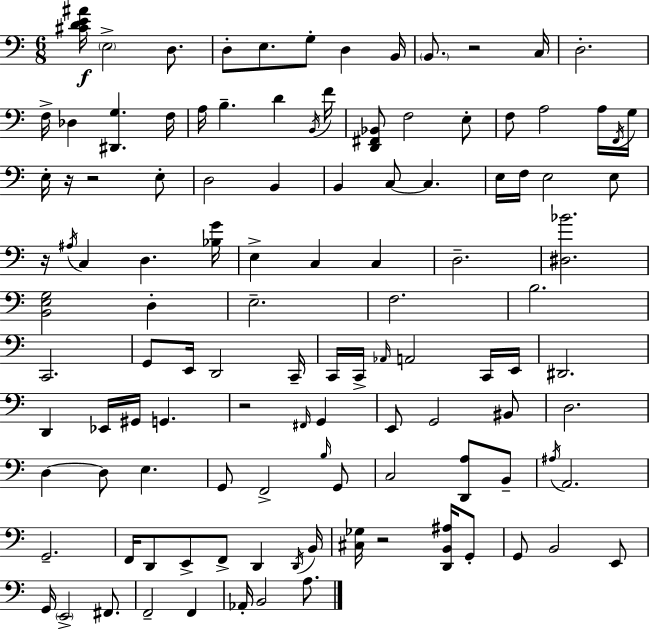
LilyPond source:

{
  \clef bass
  \numericTimeSignature
  \time 6/8
  \key c \major
  <cis' d' e' ais'>16\f \parenthesize e2-> d8. | d8-. e8. g8-. d4 b,16 | \parenthesize b,8. r2 c16 | d2.-. | \break f16-> des4 <dis, g>4. f16 | a16 b4.-- d'4 \acciaccatura { b,16 } f'16 | <d, fis, bes,>8 f2 e8-. | f8 a2 a16 \acciaccatura { f,16 } g16 | \break e16-. r16 r2 e8-. | d2 b,4 | b,4 c8~ c4. | e16 f16 e2 e8 | \break r16 \acciaccatura { ais16 } c4 d4. <bes g'>16 | e4-> c4 c4 | d2.-- | <dis bes'>2. | \break <b, e g>2 d4-. | e2.-- | f2. | b2. | \break c,2. | g,8 e,16 d,2 c,16-- | c,16 c,16-> \grace { aes,16 } a,2 c,16 e,16 | dis,2. | \break d,4 ees,16 gis,16 g,4. | r2 \grace { fis,16 } g,4 | e,8 g,2 bis,8 | d2. | \break d4~ d8 e4. | g,8 f,2-> \grace { b16 } g,8 | c2 <d, a>8 b,8-- | \acciaccatura { ais16 } a,2. | \break g,2.-- | f,16 d,8 e,8-> f,8-> d,4 \acciaccatura { d,16 } b,16 | <cis ges>16 r2 <d, b, ais>16 g,8-. | g,8 b,2 e,8 | \break g,16 \parenthesize e,2-> fis,8. | f,2-- f,4 | aes,16-. b,2 a8. | \bar "|."
}